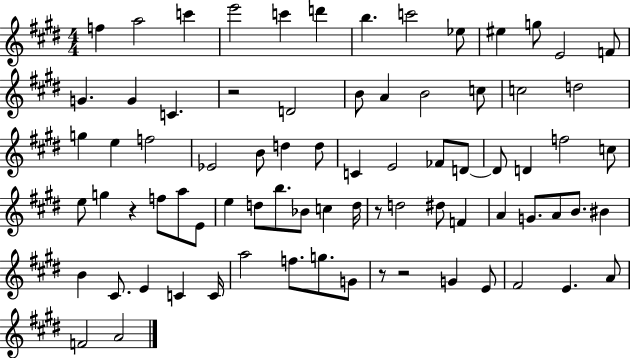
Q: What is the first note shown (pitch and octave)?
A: F5